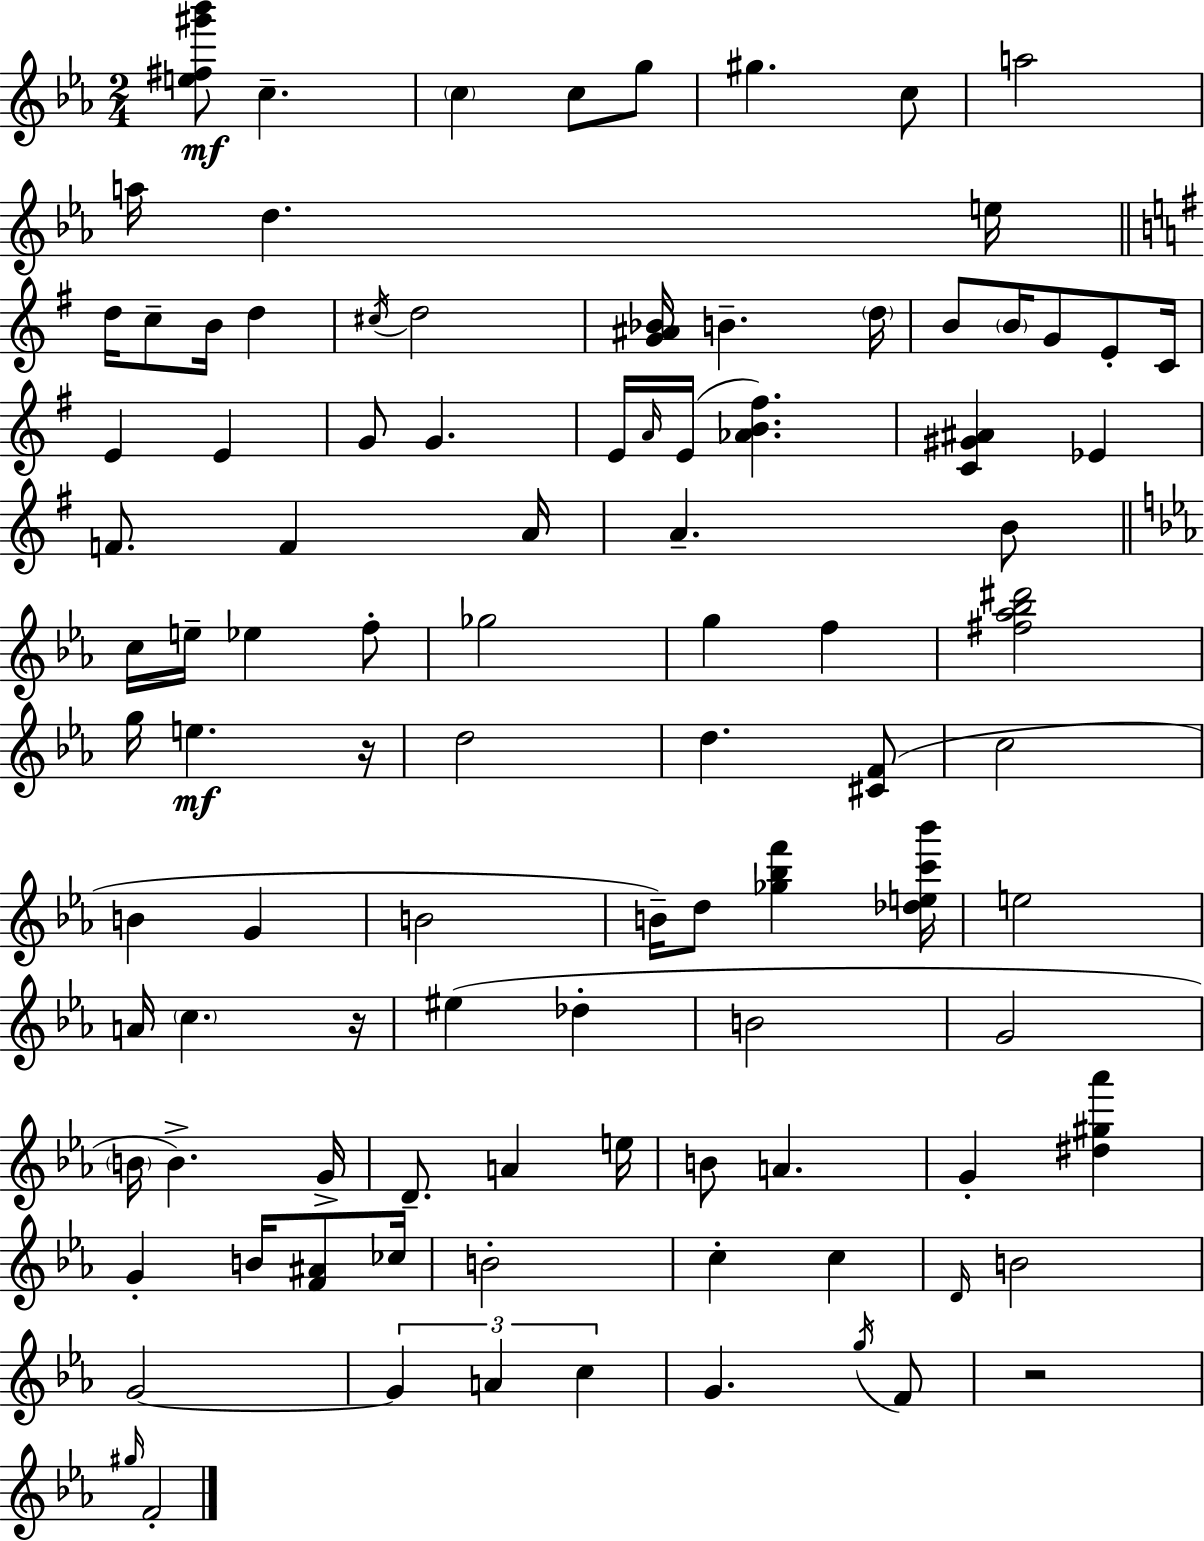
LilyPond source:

{
  \clef treble
  \numericTimeSignature
  \time 2/4
  \key ees \major
  <e'' fis'' gis''' bes'''>8\mf c''4.-- | \parenthesize c''4 c''8 g''8 | gis''4. c''8 | a''2 | \break a''16 d''4. e''16 | \bar "||" \break \key g \major d''16 c''8-- b'16 d''4 | \acciaccatura { cis''16 } d''2 | <g' ais' bes'>16 b'4.-- \parenthesize d''16 | b'8 \parenthesize b'16 g'8 e'8-. c'16 | \break e'4 e'4 | g'8 g'4. | e'16 \grace { a'16 }( e'16 <aes' b' fis''>4.) | <c' gis' ais'>4 ees'4 | \break f'8. f'4 a'16 | a'4.-- b'8 | \bar "||" \break \key ees \major c''16 e''16-- ees''4 f''8-. | ges''2 | g''4 f''4 | <fis'' aes'' bes'' dis'''>2 | \break g''16 e''4.\mf r16 | d''2 | d''4. <cis' f'>8( | c''2 | \break b'4 g'4 | b'2 | b'16--) d''8 <ges'' bes'' f'''>4 <des'' e'' c''' bes'''>16 | e''2 | \break a'16 \parenthesize c''4. r16 | eis''4( des''4-. | b'2 | g'2 | \break \parenthesize b'16 b'4.->) g'16-> | d'8.-- a'4 e''16 | b'8 a'4. | g'4-. <dis'' gis'' aes'''>4 | \break g'4-. b'16 <f' ais'>8 ces''16 | b'2-. | c''4-. c''4 | \grace { d'16 } b'2 | \break g'2~ | \tuplet 3/2 { g'4 a'4 c''4 } | g'4. \acciaccatura { g''16 } f'8 | r2 | \break \grace { gis''16 } f'2-. | \bar "|."
}